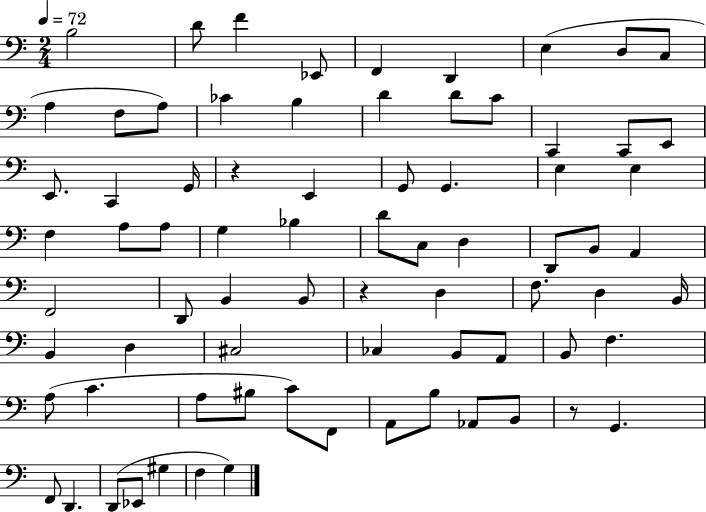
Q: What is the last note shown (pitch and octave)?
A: G3